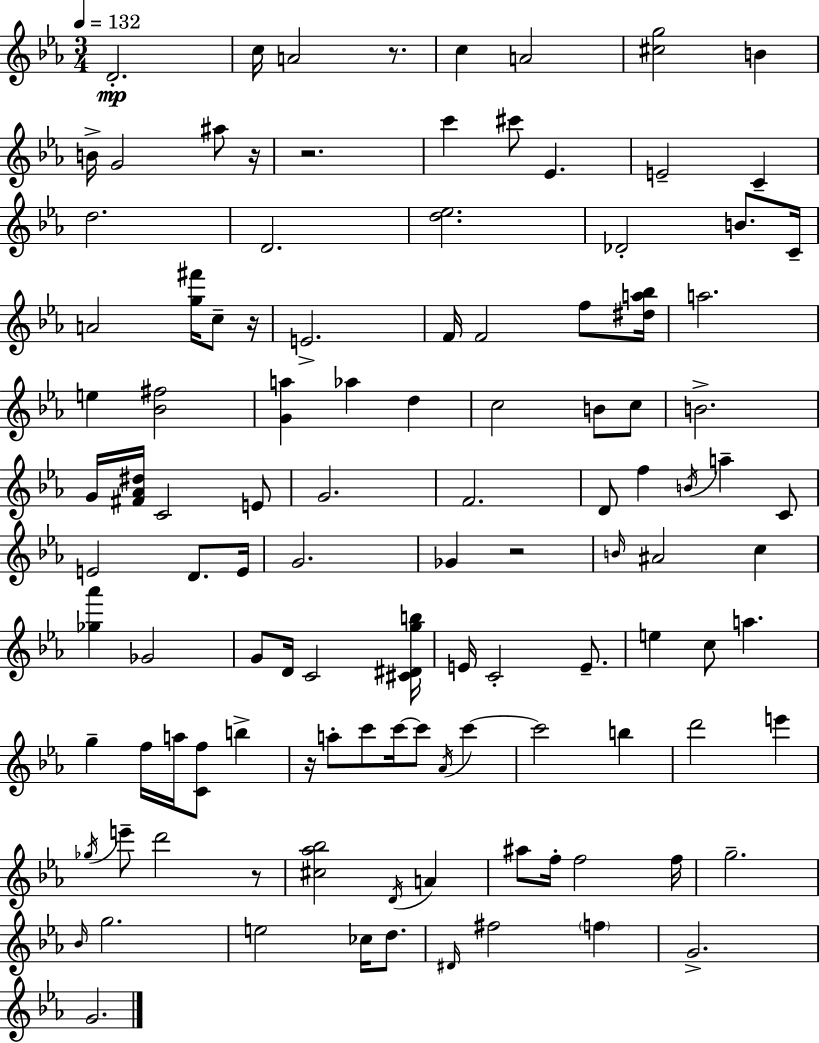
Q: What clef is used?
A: treble